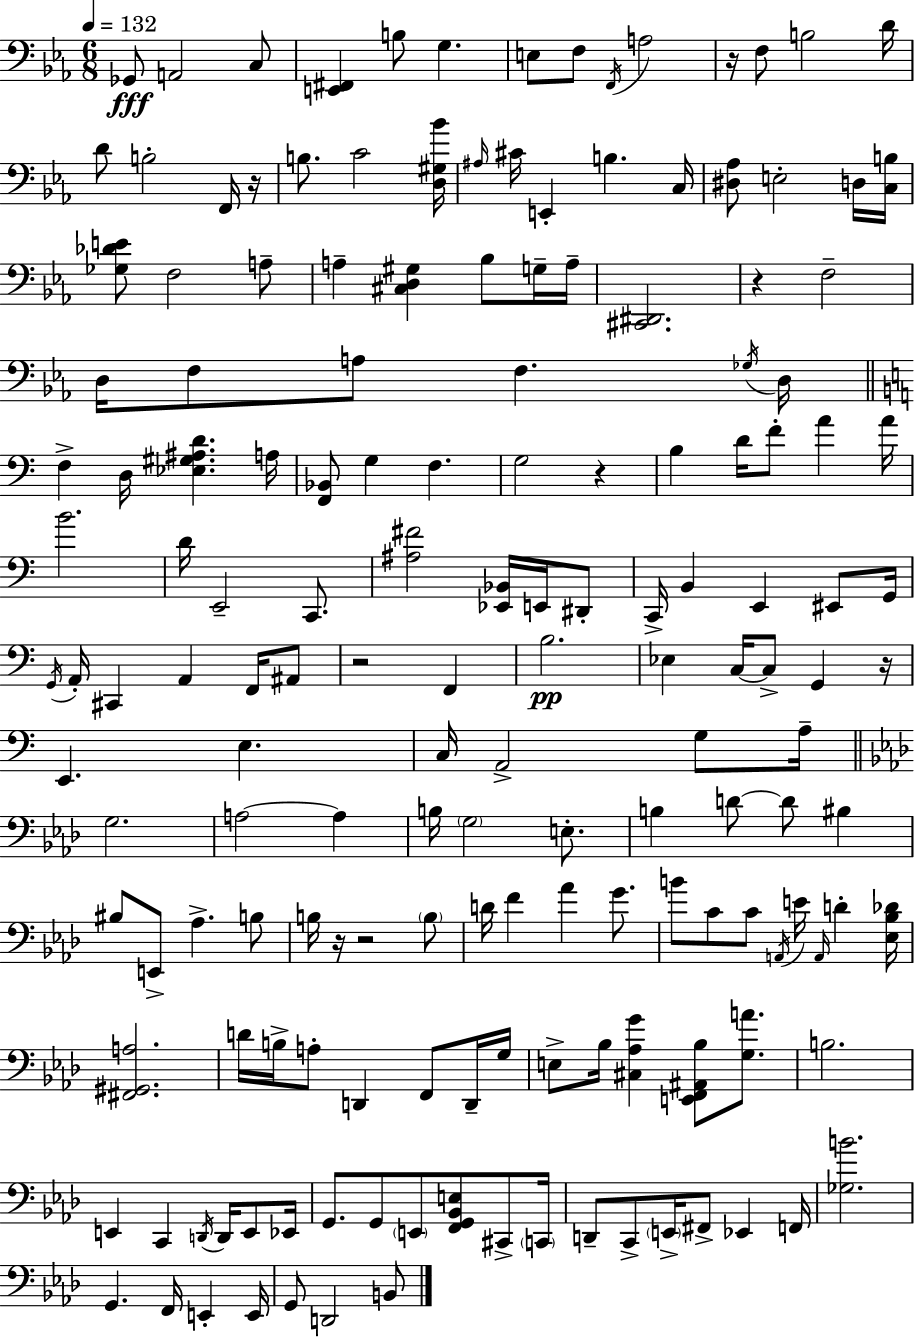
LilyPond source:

{
  \clef bass
  \numericTimeSignature
  \time 6/8
  \key c \minor
  \tempo 4 = 132
  ges,8\fff a,2 c8 | <e, fis,>4 b8 g4. | e8 f8 \acciaccatura { f,16 } a2 | r16 f8 b2 d'16 | \break d'8 b2-. f,16 r16 | b8. c'2 <d gis bes'>16 | \grace { ais16 } cis'16 e,4-. b4. c16 | <dis aes>8 e2-. d16 <c b>16 | \break <ges des' e'>8 f2 a8-- | a4-- <cis d gis>4 bes8 g16-- a16-- | <cis, dis,>2. | r4 f2-- | \break d16 f8 a8 f4. \acciaccatura { ges16 } d16 | \bar "||" \break \key c \major f4-> d16 <ees gis ais d'>4. a16 | <f, bes,>8 g4 f4. | g2 r4 | b4 d'16 f'8-. a'4 a'16 | \break b'2. | d'16 e,2-- c,8. | <ais fis'>2 <ees, bes,>16 e,16 dis,8-. | c,16-> b,4 e,4 eis,8 g,16 | \break \acciaccatura { g,16 } a,16-. cis,4 a,4 f,16 ais,8 | r2 f,4 | b2.\pp | ees4 c16~ c8-> g,4 r16 | \break e,4. e4. | c16 a,2-> g8 a16-- | \bar "||" \break \key aes \major g2. | a2~ a4 | b16 \parenthesize g2 e8.-. | b4 d'8~ d'8 bis4 | \break bis8 e,8-> aes4.-> b8 | b16 r16 r2 \parenthesize b8 | d'16 f'4 aes'4 g'8. | b'8 c'8 c'8 \acciaccatura { a,16 } e'16 \grace { a,16 } d'4-. <ees bes des'>16 | \break <fis, gis, a>2. | d'16 b16-> a8-. d,4 f,8 d,16-- g16 | e8-> bes16 <cis aes g'>4 <e, f, ais, bes>8 <g a'>8. | b2. | \break e,4 c,4 \acciaccatura { d,16 } d,16 e,8 ees,16 | g,8. g,8 \parenthesize e,8 <f, g, bes, e>8 cis,8-> \parenthesize c,16 | d,8-- c,8-> \parenthesize e,16-> fis,8-> ees,4 f,16 | <ges b'>2. | \break g,4. f,16 e,4-. e,16 | g,8 d,2 b,8 | \bar "|."
}